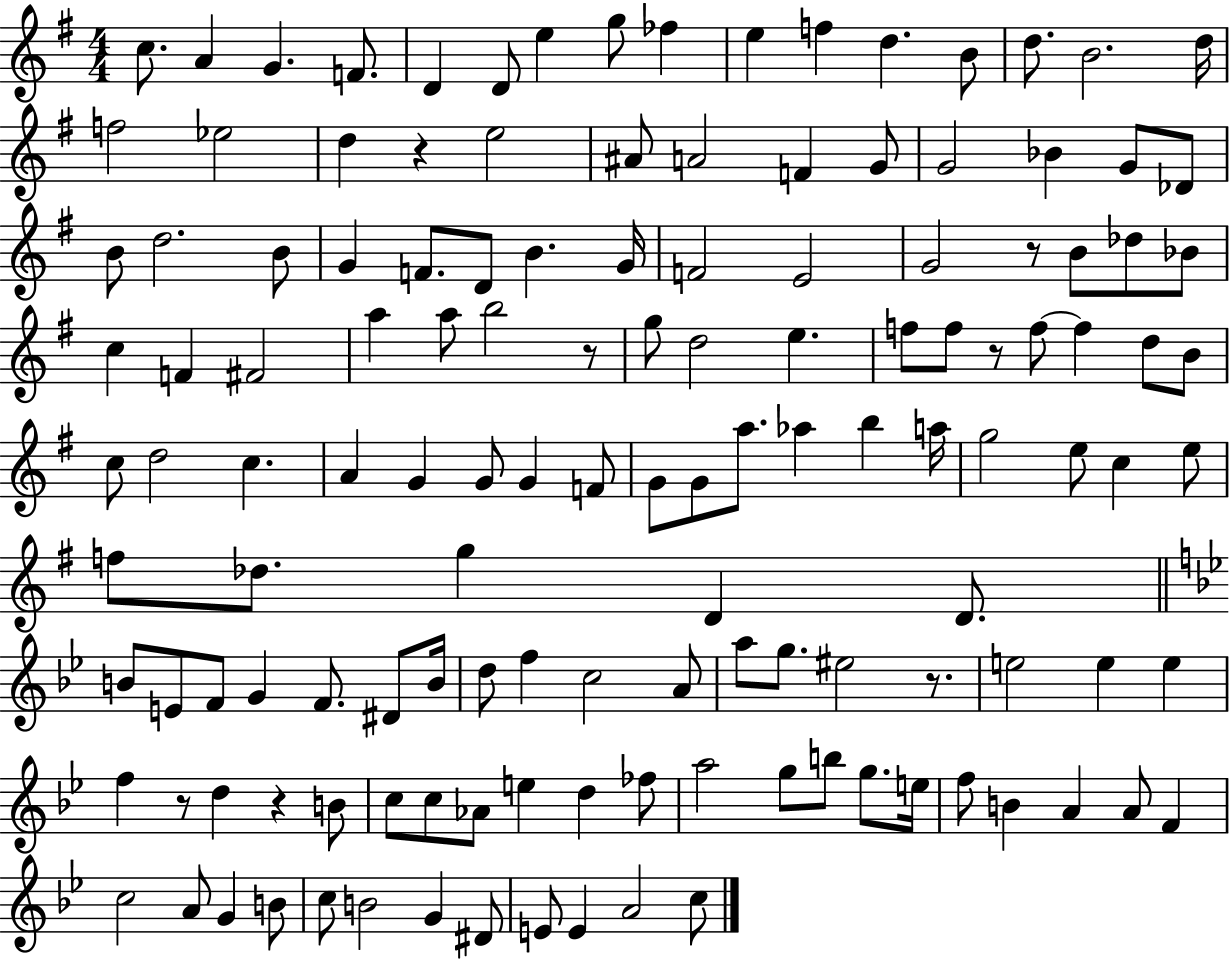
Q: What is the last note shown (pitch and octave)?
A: C5